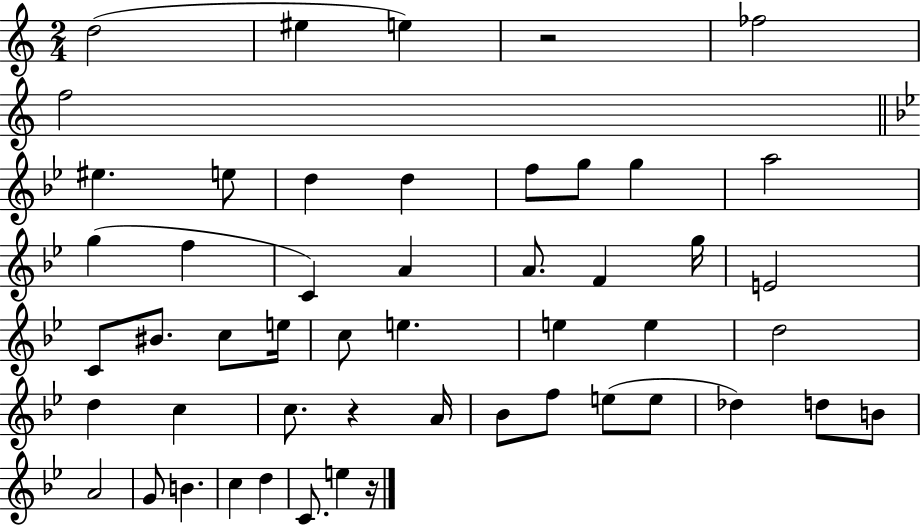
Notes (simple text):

D5/h E#5/q E5/q R/h Fb5/h F5/h E#5/q. E5/e D5/q D5/q F5/e G5/e G5/q A5/h G5/q F5/q C4/q A4/q A4/e. F4/q G5/s E4/h C4/e B#4/e. C5/e E5/s C5/e E5/q. E5/q E5/q D5/h D5/q C5/q C5/e. R/q A4/s Bb4/e F5/e E5/e E5/e Db5/q D5/e B4/e A4/h G4/e B4/q. C5/q D5/q C4/e. E5/q R/s